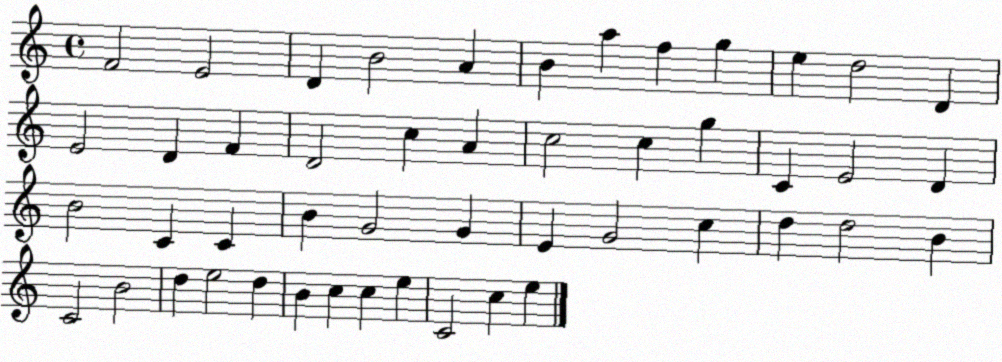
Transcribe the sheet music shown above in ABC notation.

X:1
T:
M:C
L:1/8
K:C
F4 E4 | D2 B4 A2 | B2 a2 f2 g2 | e2 d4 D2 |
E4 D2 F2 | D4 c2 A2 | c4 c2 g2 | C2 E4 D2 |
B4 C2 C2 | B2 G4 G2 | E2 G4 c2 | d2 d4 B2 |
C4 B4 | d2 e4 d2 | B2 c2 c2 e2 | C4 c2 e2 |]